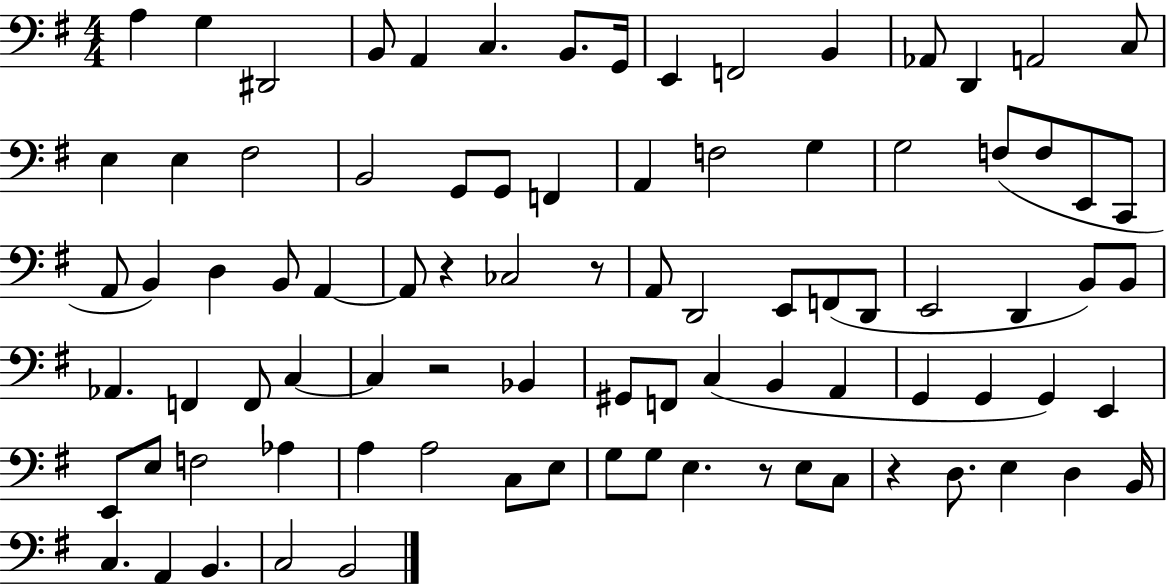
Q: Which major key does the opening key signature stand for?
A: G major